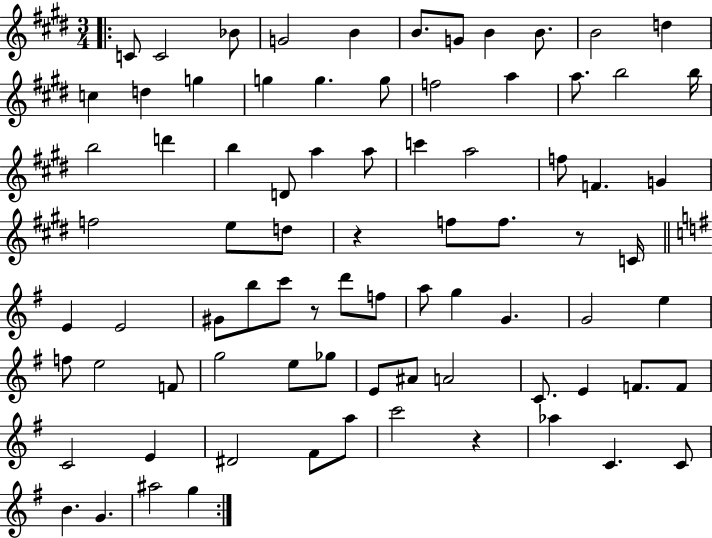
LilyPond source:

{
  \clef treble
  \numericTimeSignature
  \time 3/4
  \key e \major
  \repeat volta 2 { \bar ".|:" c'8 c'2 bes'8 | g'2 b'4 | b'8. g'8 b'4 b'8. | b'2 d''4 | \break c''4 d''4 g''4 | g''4 g''4. g''8 | f''2 a''4 | a''8. b''2 b''16 | \break b''2 d'''4 | b''4 d'8 a''4 a''8 | c'''4 a''2 | f''8 f'4. g'4 | \break f''2 e''8 d''8 | r4 f''8 f''8. r8 c'16 | \bar "||" \break \key g \major e'4 e'2 | gis'8 b''8 c'''8 r8 d'''8 f''8 | a''8 g''4 g'4. | g'2 e''4 | \break f''8 e''2 f'8 | g''2 e''8 ges''8 | e'8 ais'8 a'2 | c'8. e'4 f'8. f'8 | \break c'2 e'4 | dis'2 fis'8 a''8 | c'''2 r4 | aes''4 c'4. c'8 | \break b'4. g'4. | ais''2 g''4 | }
}